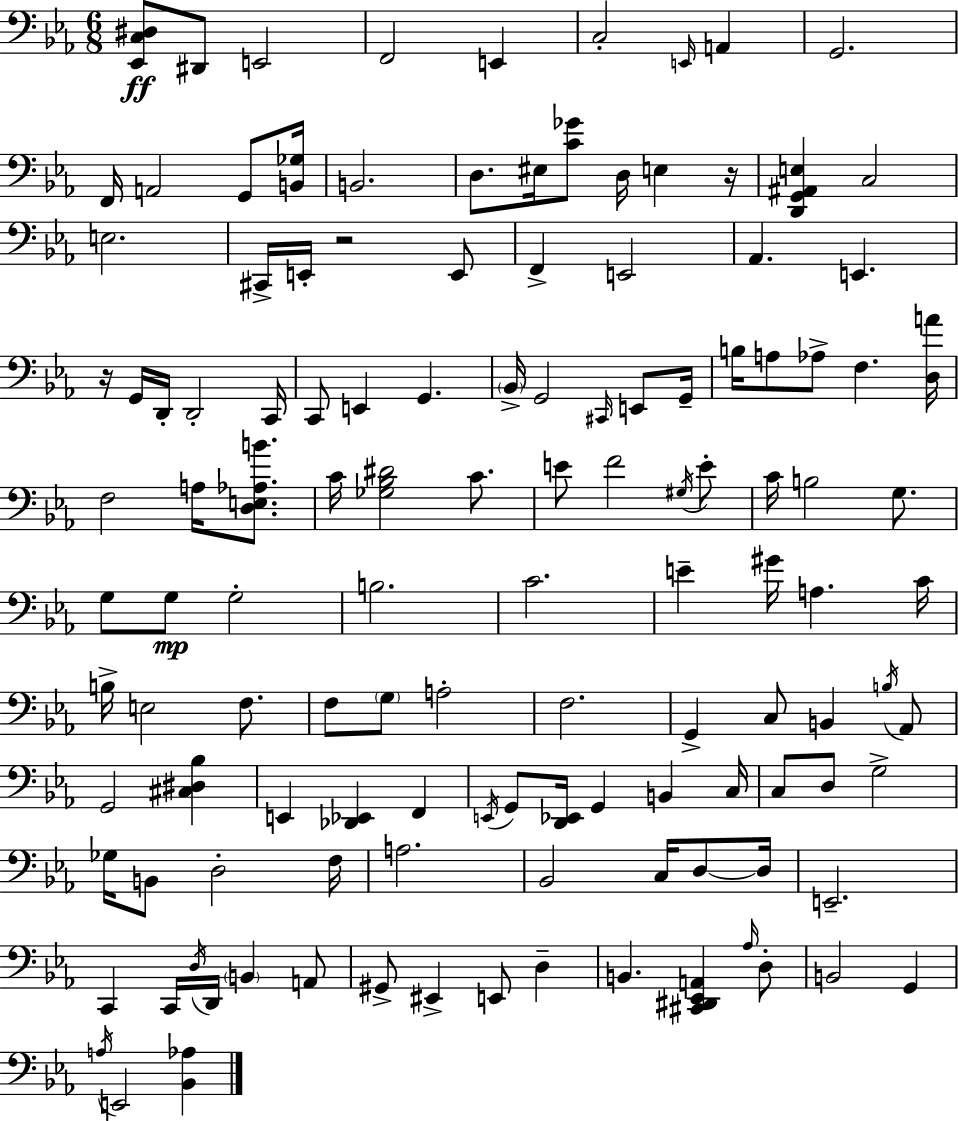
X:1
T:
M:6/8
L:1/8
K:Eb clef=bass
!ff![E,,C,^D,] ^D,, =E,,4 | F,,4 =E,,2 | .C,4 {=E,,/2} =A,,2 | G,,6 |
F,,/2 =A,,4 G,, [=B,,_G,]/2 | =B,,6 | D,3/2 ^E,/2 [C_G] D,/2 =E,2 z/2 | [D,,G,,^A,,=E,]2 C,4 |
=E,6 | !accent!^C,,/2 .=E,,/2 z4 =E,, | !accent!F,,2 =E,,4 | A,,3 =E,,3 |
z/2 G,,/2 .D,,/2 .D,,4 C,,/2 | C,, =E,,2 G,,3 | !accent!B,,/2 G,,4 {^C,,/2} =E,, !tenuto!G,,/2 | =B,/2 =A, !accent!_A, F,3 [D,=A]/2 |
F,4 =A,/2 [D,=E,_A,=B]3/2 | C/2 [_G,B,^D]4 C3/2 | =E F4 {/^G,/2} .=E | C/2 =B,4 G,3/2 |
G, !mp!G, .G,4 | =B,6 | C6 | !tenuto!=E2 ^G/2 =A,3 C/2 |
!accent!=B,/2 =E,4 F,3/2 | F, G, .=A,4 | F,6 | !accent!G,,2 C, =B,,2 {/=B,/2} A,, |
G,,4 [^C,^D,B,]2 | =E,,2 [_D,,_E,,]2 F,,2 | {/=E,,/2} G,, [D,,_E,,]/2 G,,2 =B,,2 C,/2 | C, D, !accent!G,4 |
_G,/2 =B,, .D,4 F,/2 | =A,6 | B,,4 C,/2 D,- D,/2 | !tenuto!=E,,6 |
C,,2 C,,/2 {/D,/2} D,,/2 =B,,2 =A,, | !accent!^G,, !accent!^E,,2 =E,, !tenuto!D,2 | =B,,3 [^C,,^D,,E,,=A,,]2 {_A,/2} .=D, | =B,,4 G,,2 |
{/=A,/2} =E,,4 [B,,_A,]2 |]